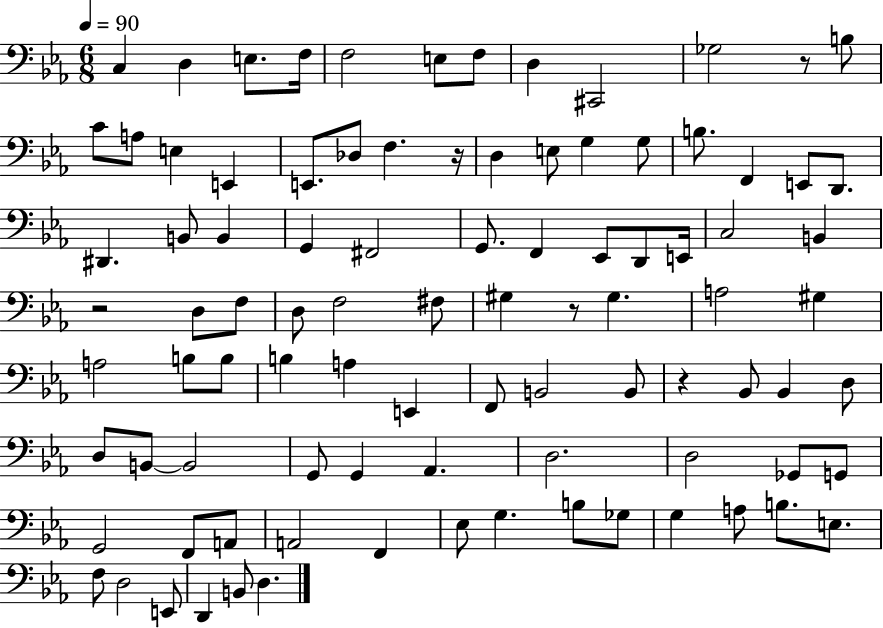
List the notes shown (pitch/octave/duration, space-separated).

C3/q D3/q E3/e. F3/s F3/h E3/e F3/e D3/q C#2/h Gb3/h R/e B3/e C4/e A3/e E3/q E2/q E2/e. Db3/e F3/q. R/s D3/q E3/e G3/q G3/e B3/e. F2/q E2/e D2/e. D#2/q. B2/e B2/q G2/q F#2/h G2/e. F2/q Eb2/e D2/e E2/s C3/h B2/q R/h D3/e F3/e D3/e F3/h F#3/e G#3/q R/e G#3/q. A3/h G#3/q A3/h B3/e B3/e B3/q A3/q E2/q F2/e B2/h B2/e R/q Bb2/e Bb2/q D3/e D3/e B2/e B2/h G2/e G2/q Ab2/q. D3/h. D3/h Gb2/e G2/e G2/h F2/e A2/e A2/h F2/q Eb3/e G3/q. B3/e Gb3/e G3/q A3/e B3/e. E3/e. F3/e D3/h E2/e D2/q B2/e D3/q.